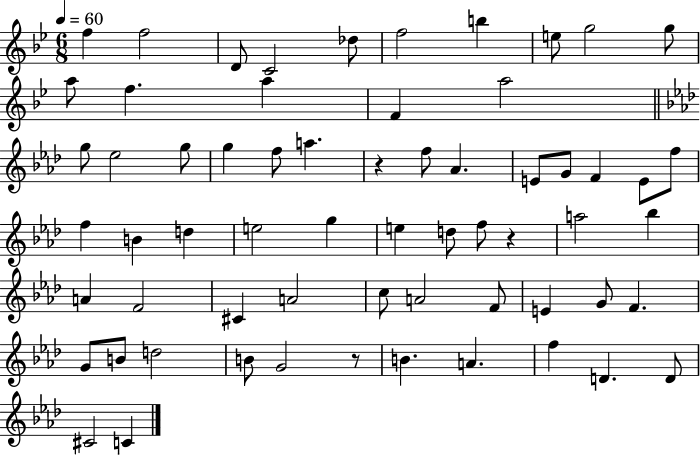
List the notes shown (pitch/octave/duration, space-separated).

F5/q F5/h D4/e C4/h Db5/e F5/h B5/q E5/e G5/h G5/e A5/e F5/q. A5/q F4/q A5/h G5/e Eb5/h G5/e G5/q F5/e A5/q. R/q F5/e Ab4/q. E4/e G4/e F4/q E4/e F5/e F5/q B4/q D5/q E5/h G5/q E5/q D5/e F5/e R/q A5/h Bb5/q A4/q F4/h C#4/q A4/h C5/e A4/h F4/e E4/q G4/e F4/q. G4/e B4/e D5/h B4/e G4/h R/e B4/q. A4/q. F5/q D4/q. D4/e C#4/h C4/q